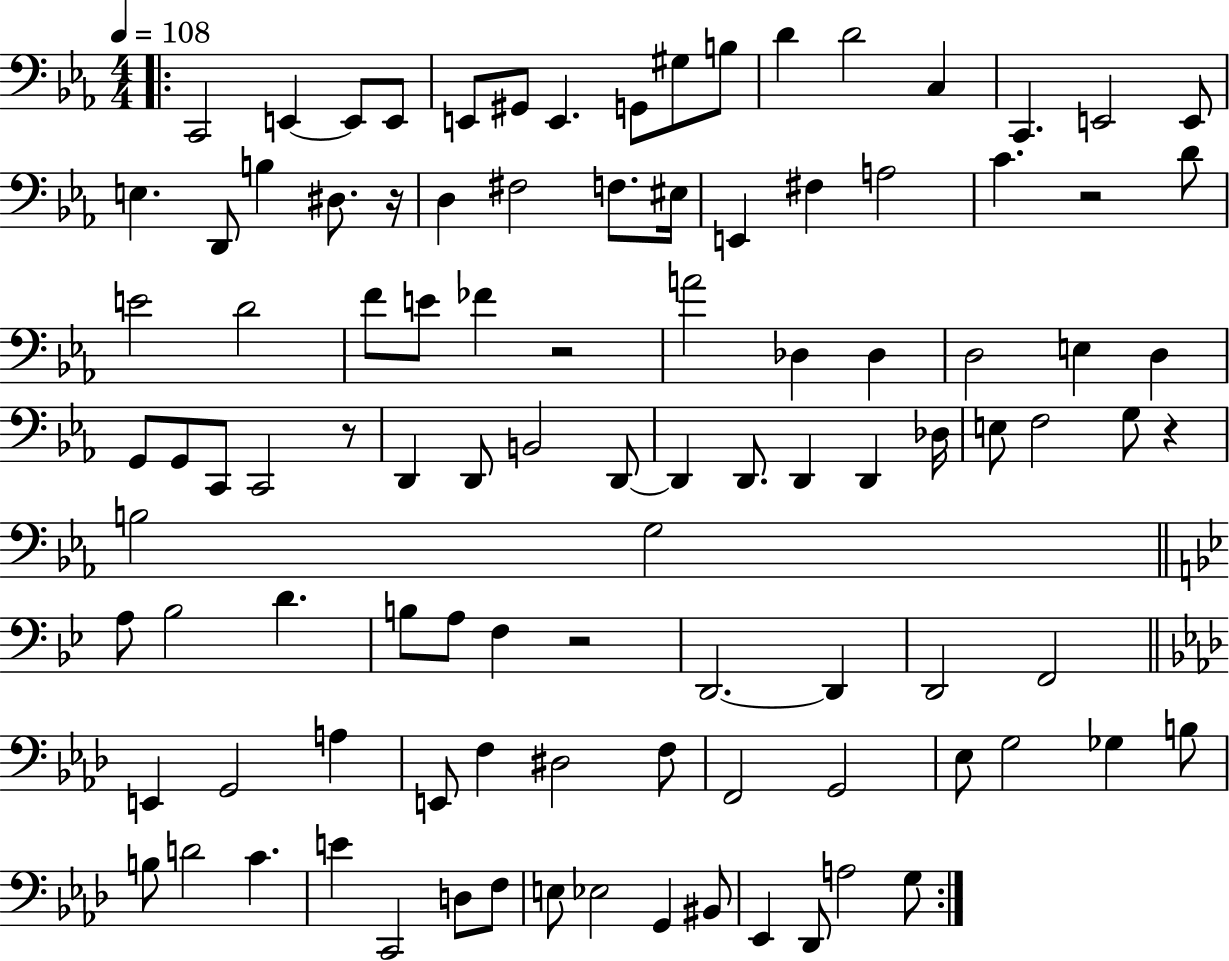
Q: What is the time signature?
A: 4/4